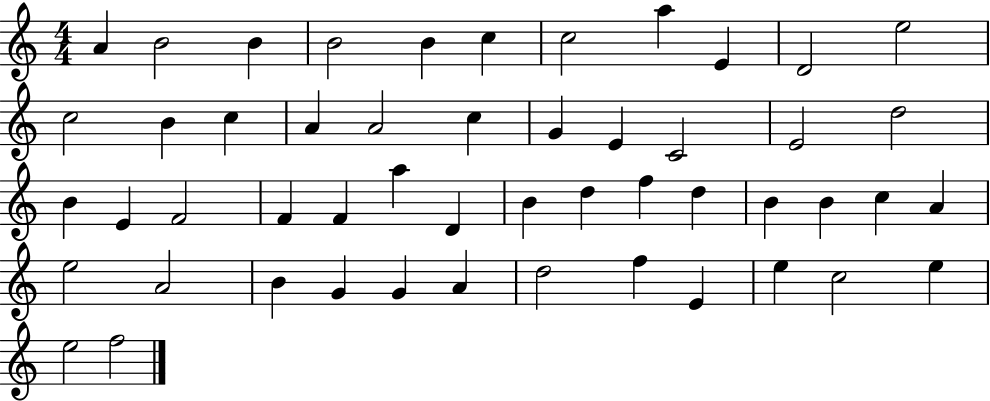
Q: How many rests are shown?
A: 0